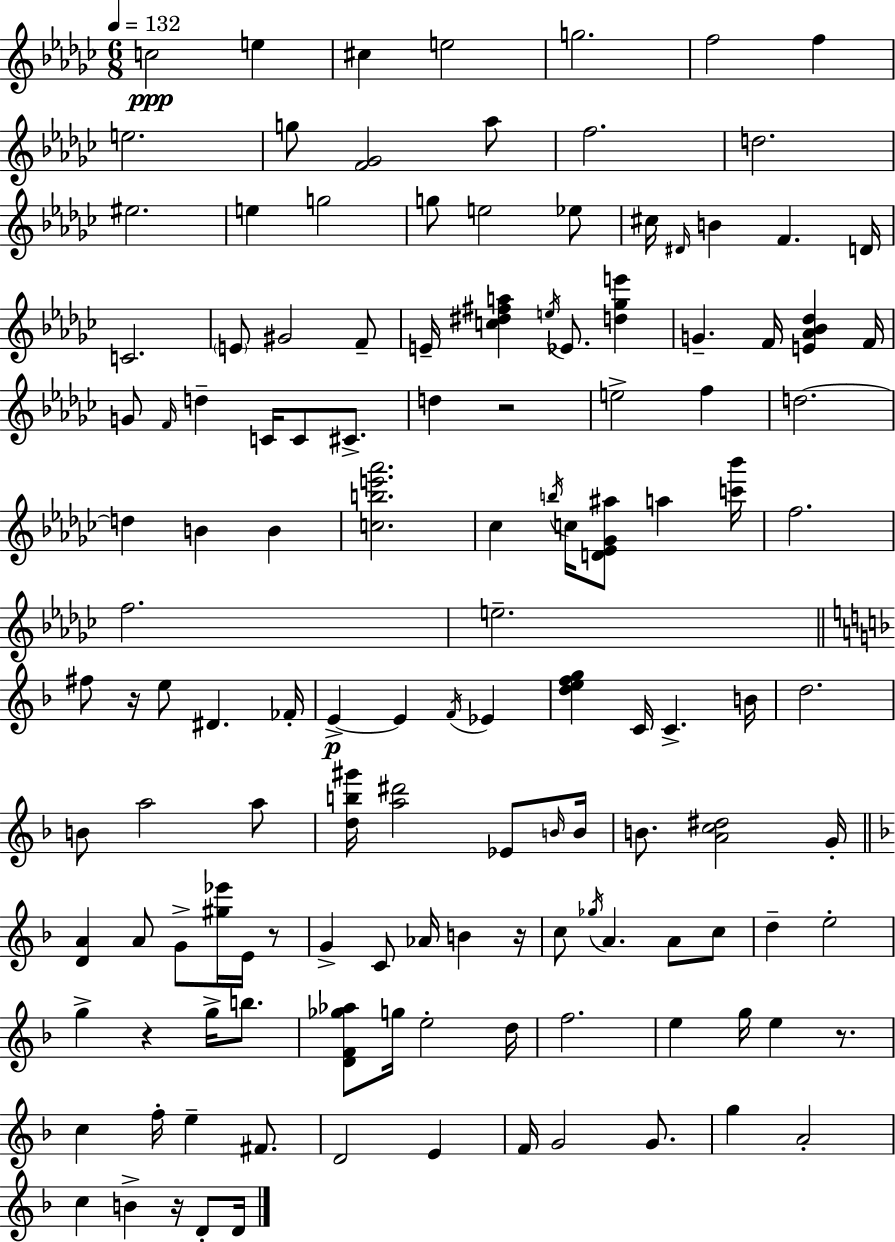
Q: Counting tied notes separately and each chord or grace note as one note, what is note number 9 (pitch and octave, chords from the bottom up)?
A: G5